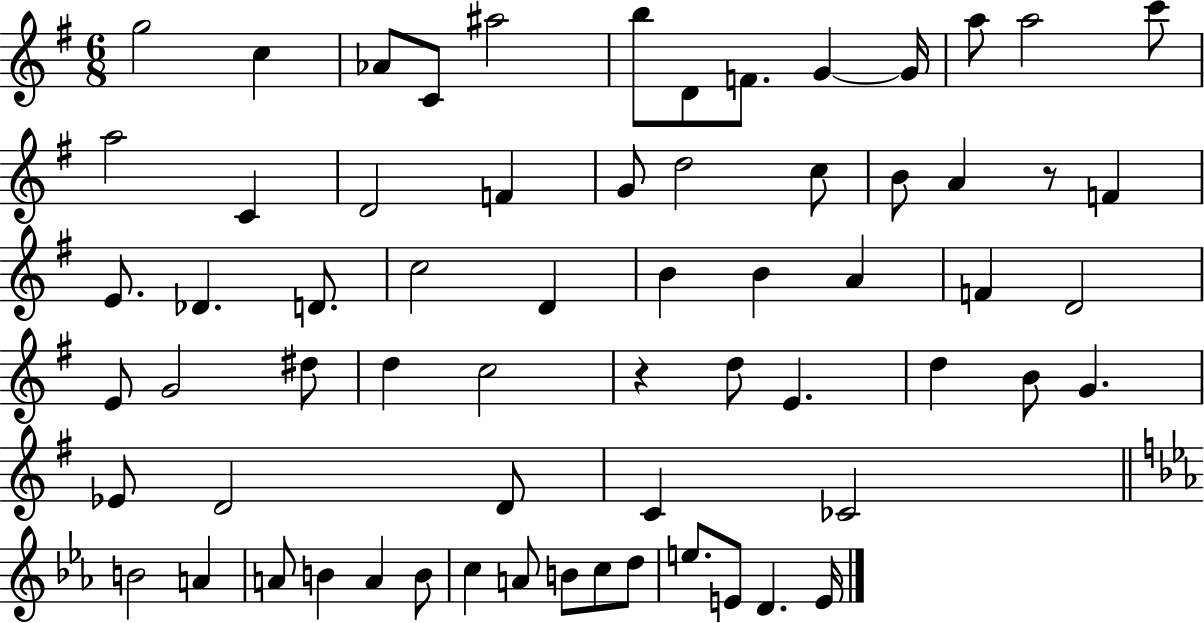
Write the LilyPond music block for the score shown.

{
  \clef treble
  \numericTimeSignature
  \time 6/8
  \key g \major
  g''2 c''4 | aes'8 c'8 ais''2 | b''8 d'8 f'8. g'4~ g'16 | a''8 a''2 c'''8 | \break a''2 c'4 | d'2 f'4 | g'8 d''2 c''8 | b'8 a'4 r8 f'4 | \break e'8. des'4. d'8. | c''2 d'4 | b'4 b'4 a'4 | f'4 d'2 | \break e'8 g'2 dis''8 | d''4 c''2 | r4 d''8 e'4. | d''4 b'8 g'4. | \break ees'8 d'2 d'8 | c'4 ces'2 | \bar "||" \break \key ees \major b'2 a'4 | a'8 b'4 a'4 b'8 | c''4 a'8 b'8 c''8 d''8 | e''8. e'8 d'4. e'16 | \break \bar "|."
}